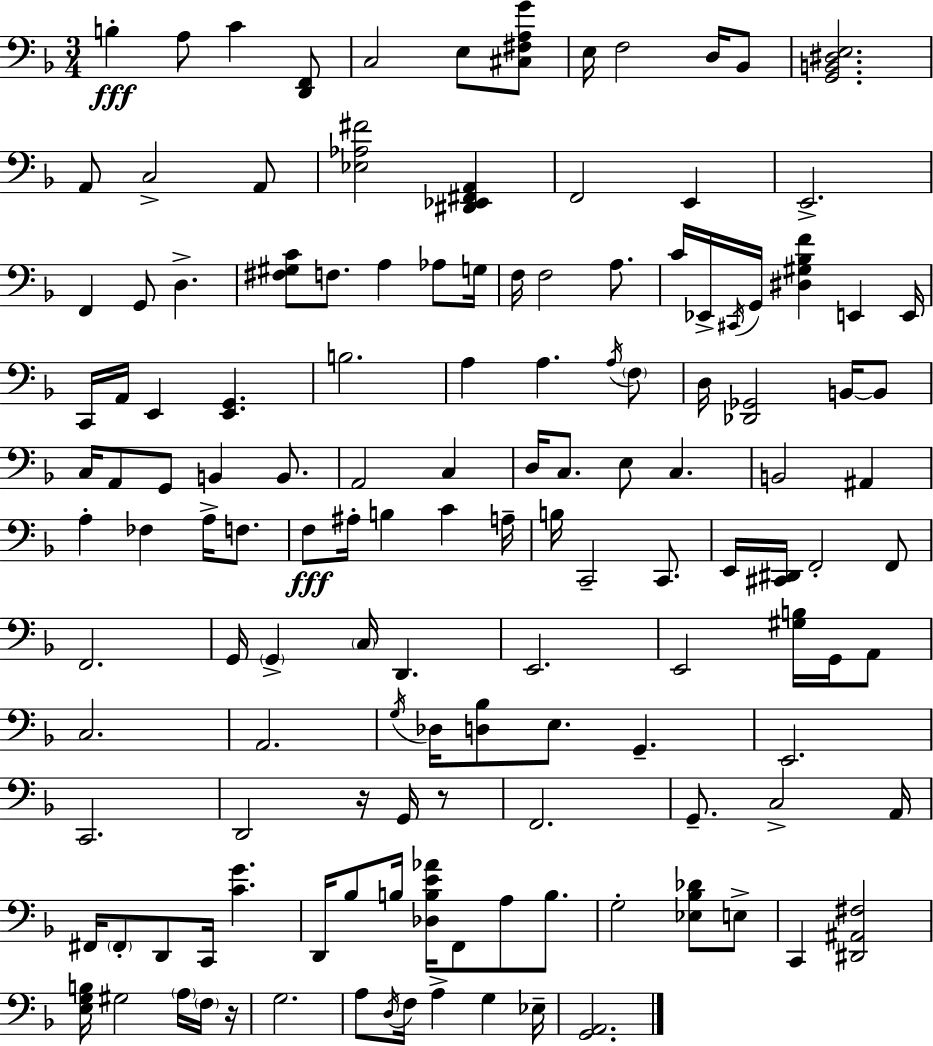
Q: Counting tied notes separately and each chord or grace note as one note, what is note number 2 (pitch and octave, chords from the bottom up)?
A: A3